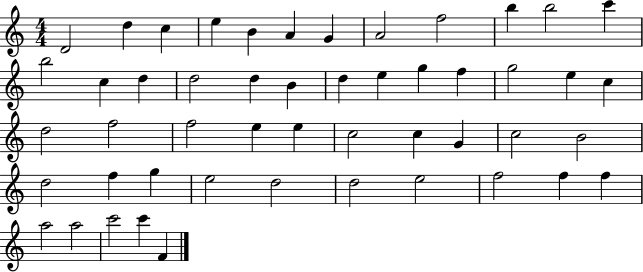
{
  \clef treble
  \numericTimeSignature
  \time 4/4
  \key c \major
  d'2 d''4 c''4 | e''4 b'4 a'4 g'4 | a'2 f''2 | b''4 b''2 c'''4 | \break b''2 c''4 d''4 | d''2 d''4 b'4 | d''4 e''4 g''4 f''4 | g''2 e''4 c''4 | \break d''2 f''2 | f''2 e''4 e''4 | c''2 c''4 g'4 | c''2 b'2 | \break d''2 f''4 g''4 | e''2 d''2 | d''2 e''2 | f''2 f''4 f''4 | \break a''2 a''2 | c'''2 c'''4 f'4 | \bar "|."
}